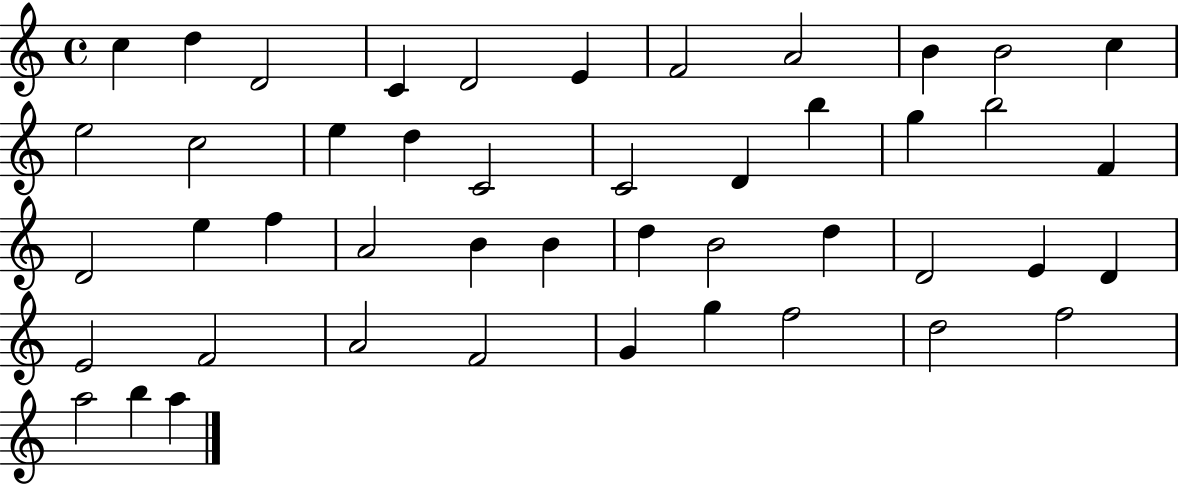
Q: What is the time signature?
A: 4/4